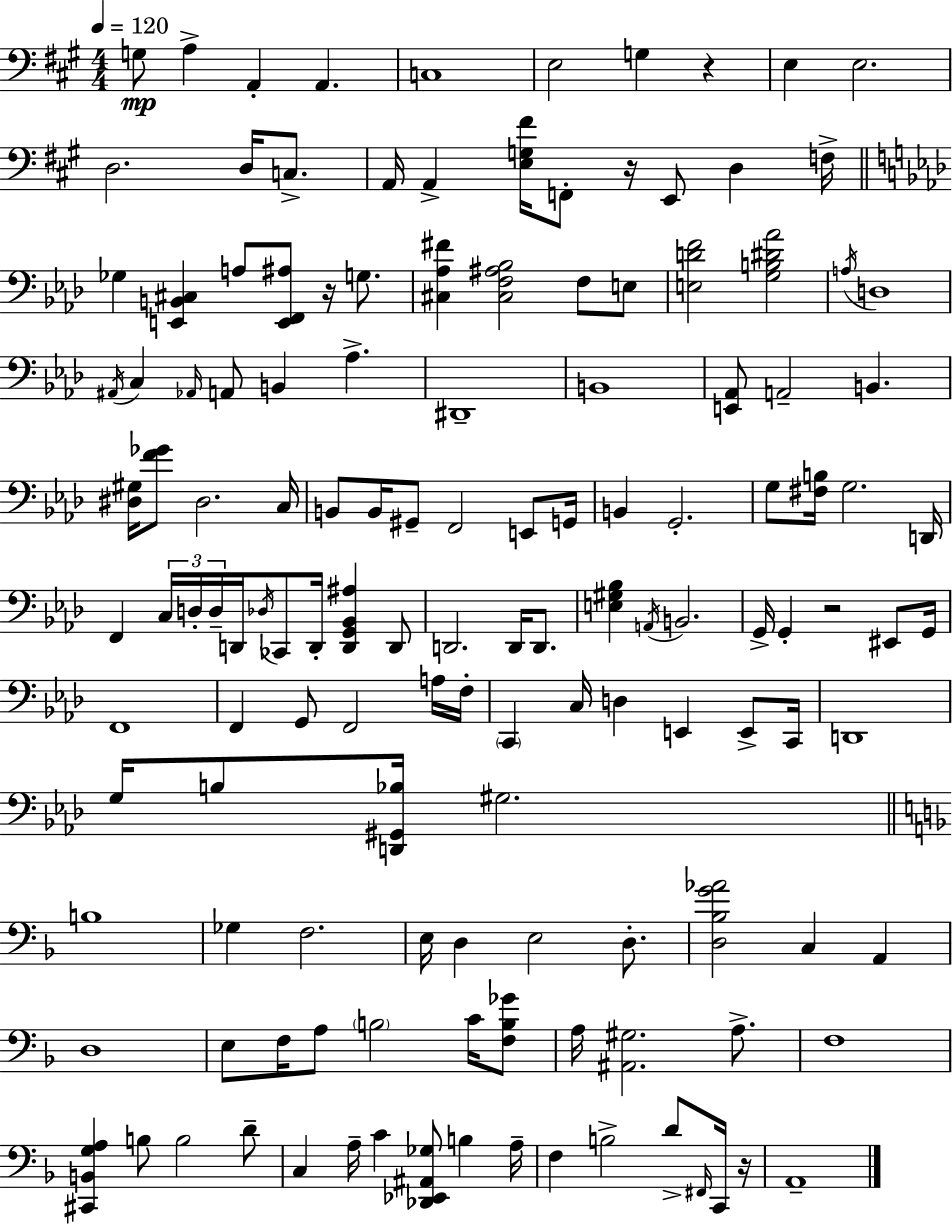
X:1
T:
M:4/4
L:1/8
Q:1/4=120
K:A clef=bass
!mp!=G, !accent!A,2 .A,,2 A,,3 | =C,8 | E,4 =G,2 z2 | E,2 E,6 |
D,6 D,/2 !accent!=C,3/2 | A,,/2 !accent!A,,2 [E,=G,F]/2 .=F,, z/2 E,, D,2 !accent!=F,/2 ||
K:Ab clef=bass
_G,2 [=E,,=B,,^C,]2 =A, [=E,,F,,^A,] z/2 =G,3/2 | [^C,A,^F]2 [^C,=F,^A,B,]4 =F, =E, | [=E,=DF]4 [G,=B,^DA]4 | {/=A,/2} =D,8 |
{/^A,,/2} C,2 {_A,,/2} =A,, =B,,2 !accent!_A,3 | !tenuto!^D,,8 | =B,,8 | [=E,,A,,] !tenuto!=A,,4 =B,,3 |
[^D,^G,]/2 [F_G] ^D,6 C,/2 | =B,, =B,,/2 !tenuto!^G,, F,,4 =E,, =G,,/2 | =B,,2 .G,,6 | G, [^F,=B,]/2 G,6 =D,,/2 |
F,,2 (3C,/2 .=D,/2 !tenuto!=D,/2 =D,,/2 {/_D,/2} _C,, .=D,,/2 [=D,,G,,B,,^A,]2 =D,, | =D,,6 =D,,/2 =D,,3/2 | [=E,^G,B,]2 {/=A,,/2} =B,,6 | !accent!G,,/2 .G,,2 z4 ^E,, G,,/2 |
F,,8 | F,,2 G,, F,,4 =A,/2 .F,/2 | C,,2 C,/2 =D,2 =E,,2 !accent!=E,, C,,/2 | =D,,8 |
G,/2 =B, [=D,,^G,,_B,]/2 ^G,6 ||
K:F clef=bass
=B,8 | _G,2 F,6 | E,/2 D,2 E,4 .D,3/2 | [D,B,G_A]4 C,2 =A,,2 |
D,8 | E, F,/2 A, =B,4 C/2 [F,=B,_G] | A,/2 [^A,,^G,]6 !accent!=A,3/2 | F,8 |
[^C,,=B,,G,A,]2 =B, =B,4 !tenuto!D | C,2 !tenuto!A,/2 C2 [_D,,_E,,^A,,_G,] =B,2 !tenuto!=A,/2 | F,2 !accent!=B,4 !accent!D {^F,,/2} C,,/2 z/2 | !tenuto!A,,8 |]